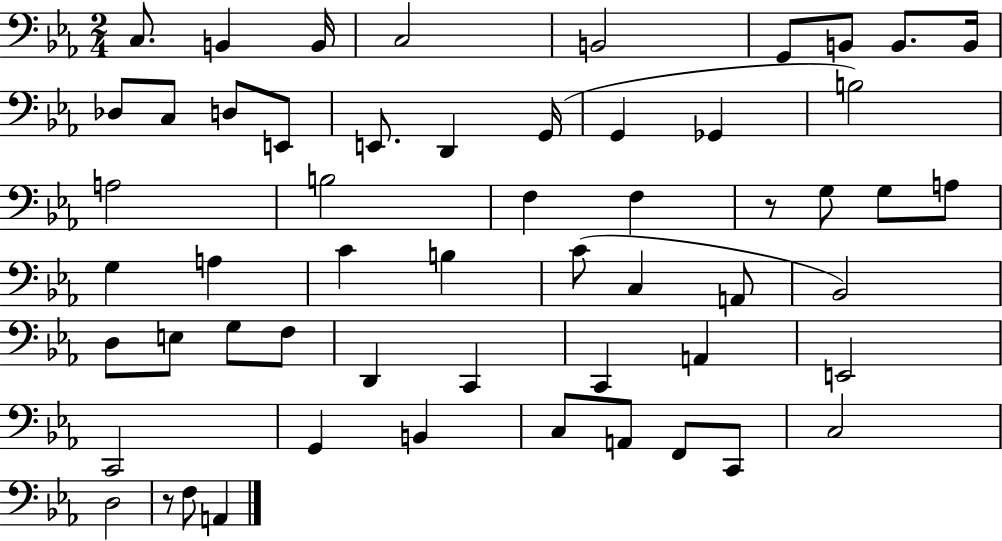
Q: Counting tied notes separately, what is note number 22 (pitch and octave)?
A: F3